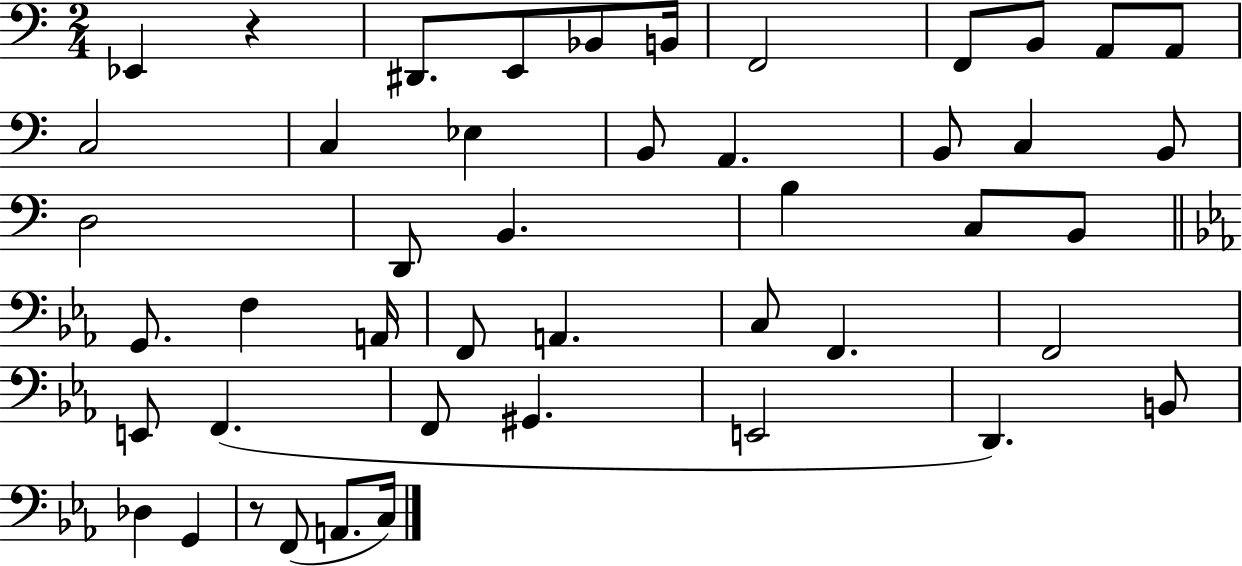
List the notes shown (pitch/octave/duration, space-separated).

Eb2/q R/q D#2/e. E2/e Bb2/e B2/s F2/h F2/e B2/e A2/e A2/e C3/h C3/q Eb3/q B2/e A2/q. B2/e C3/q B2/e D3/h D2/e B2/q. B3/q C3/e B2/e G2/e. F3/q A2/s F2/e A2/q. C3/e F2/q. F2/h E2/e F2/q. F2/e G#2/q. E2/h D2/q. B2/e Db3/q G2/q R/e F2/e A2/e. C3/s